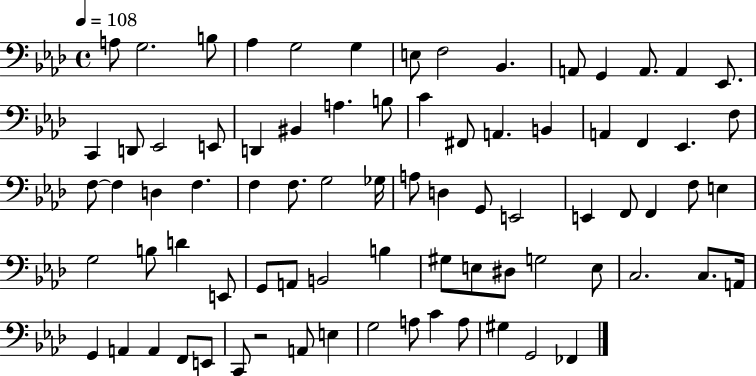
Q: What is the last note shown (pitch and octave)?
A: Fb2